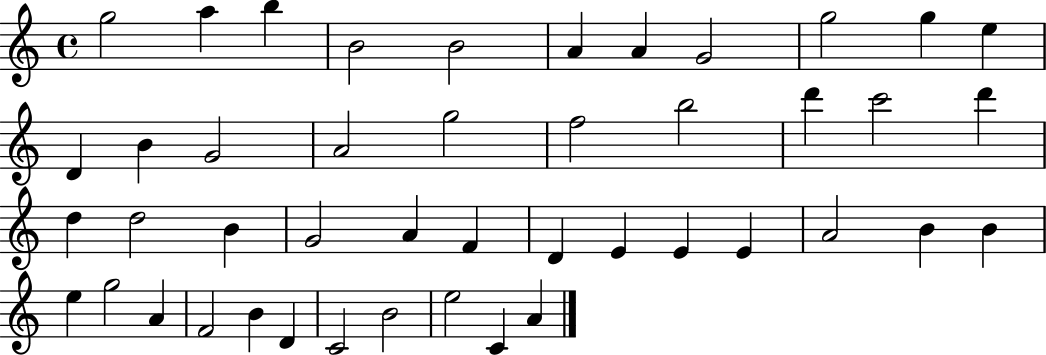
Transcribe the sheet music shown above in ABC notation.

X:1
T:
M:C
L:1/8
K:C
g4 a2 b2 | B4 B4 | A2 A2 G4 | g4 g2 e2 |
D2 B2 G4 | A4 g4 | f4 b4 | d'2 c'4 d'2 |
d2 d4 B2 | G4 A2 F2 | D2 E2 E2 E2 | A4 B2 B2 |
e2 g4 A2 | F4 B2 D2 | C4 B4 | e4 C2 A2 |]